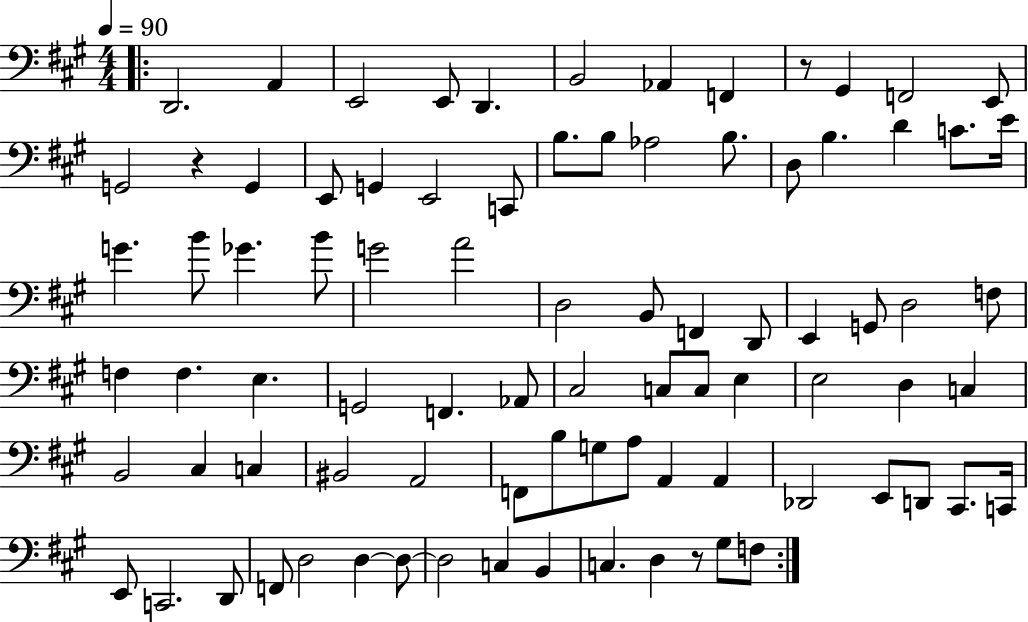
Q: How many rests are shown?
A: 3